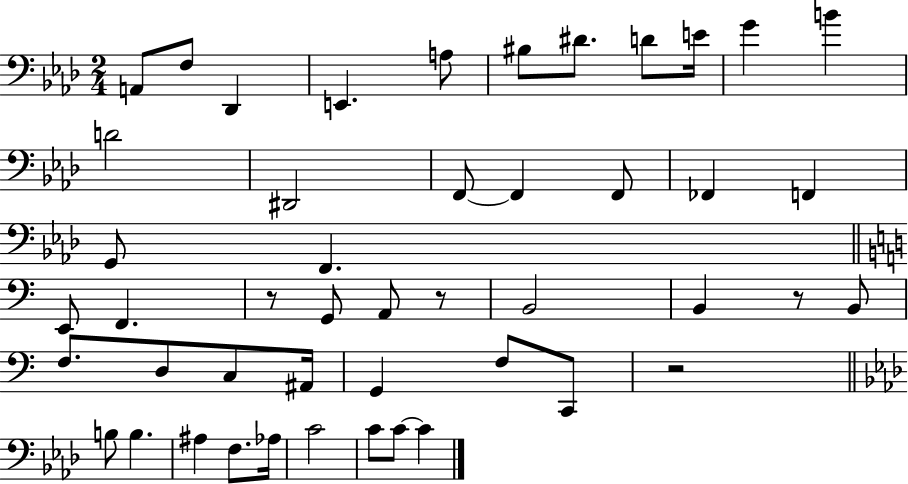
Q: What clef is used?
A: bass